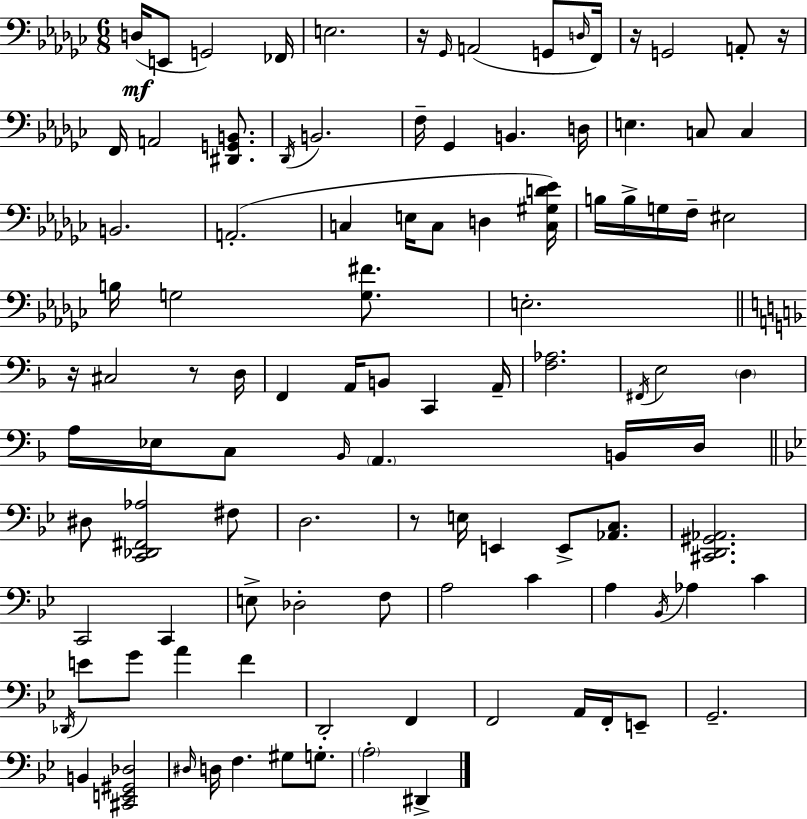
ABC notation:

X:1
T:
M:6/8
L:1/8
K:Ebm clef=bass
(!mf!=D,/2 =E,, =G,,4) _F,,/2 | =E,6 | z/2 {G,,/2} (=A,,4 =G,, {=D,/2} F,,/2) | z/2 =G,,4 .=A,, z/2 |
F,,/2 =A,,4 [^D,,=G,,=B,,]3/2 | {/D,,/2} =B,,6 | !tenuto!F,/2 G,,2 =B,,3 =D,/2 | =E,3 =C, =C,2 |
=B,,6 | (.=A,,6 | =C,2 =E,/2 =C, =D,2 [=C,^G,=D_E]/2) | =B,/2 !accent!=B,/2 =G,/2 !tenuto!F,/2 ^E,4 |
=B,/2 =G,4 [=G,^F]3/2 | .=E,6 ||
K:F clef=bass
z/2 ^C,4 z D,/2 | F,,2 A,,/2 =B,, C,,2 !tenuto!A,,/2 | [F,_A,]6 | {/^F,,/2} E,4 D,2 |
A,/2 _E,/2 C, {B,,/2} A,,3 =B,,/2 D,/2 ||
K:Gm clef=bass
^D, [C,,_D,,^F,,_A,]4 ^F, | D,6 | z =E,/2 =E,,2 !accent!=E,, [_A,,C,]3/2 | [^C,,D,,^G,,_A,,]6 |
C,,4 C,,2 | !accent!=E, ._D,4 F, | A,4 C2 | A,2 {/B,,/2} _A,2 C2 |
{/_D,,/2} =E G A2 F2 | .D,,4 F,,2 | F,,4 A,,/2 .F,,/2 !tenuto!=E,, | !tenuto!G,,6 |
=B,,2 [^C,,=E,,^G,,_D,]4 | {^D,/2} =D,/2 F,3 ^G, .=G,3/2 | .A,4 !accent!^D,,2 |]